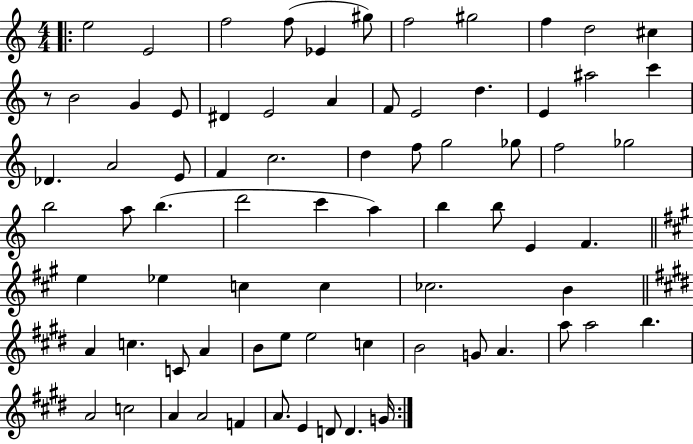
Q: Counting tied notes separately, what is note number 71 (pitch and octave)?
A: E4